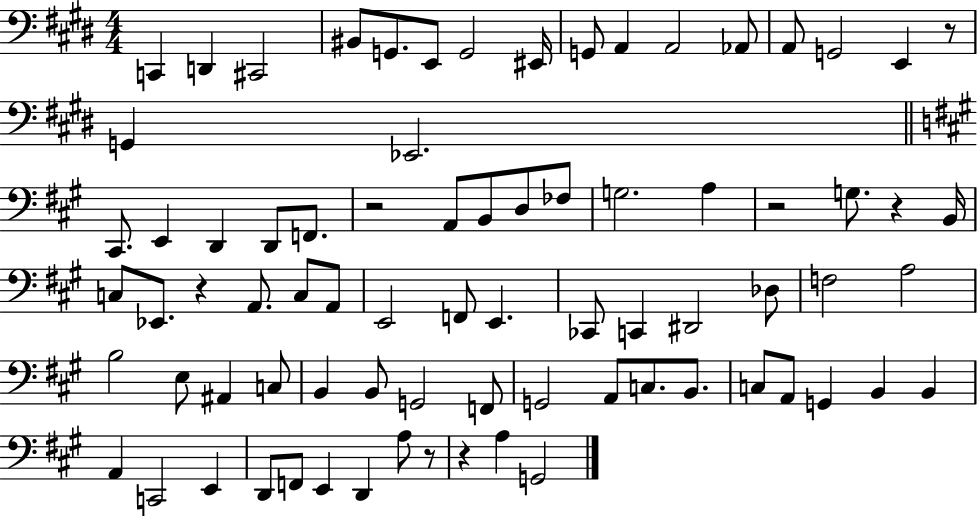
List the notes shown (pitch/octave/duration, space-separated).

C2/q D2/q C#2/h B#2/e G2/e. E2/e G2/h E#2/s G2/e A2/q A2/h Ab2/e A2/e G2/h E2/q R/e G2/q Eb2/h. C#2/e. E2/q D2/q D2/e F2/e. R/h A2/e B2/e D3/e Fb3/e G3/h. A3/q R/h G3/e. R/q B2/s C3/e Eb2/e. R/q A2/e. C3/e A2/e E2/h F2/e E2/q. Cb2/e C2/q D#2/h Db3/e F3/h A3/h B3/h E3/e A#2/q C3/e B2/q B2/e G2/h F2/e G2/h A2/e C3/e. B2/e. C3/e A2/e G2/q B2/q B2/q A2/q C2/h E2/q D2/e F2/e E2/q D2/q A3/e R/e R/q A3/q G2/h